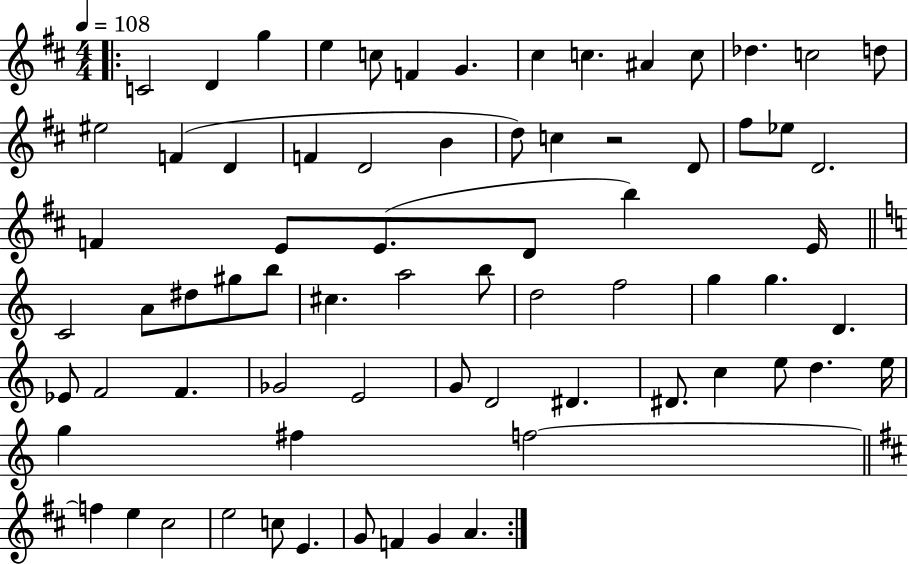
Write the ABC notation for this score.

X:1
T:
M:4/4
L:1/8
Q:1/4=108
K:D
|: =C4 D2 g2 | e2 =c =F2 G3 | c2 =c3 ^A2 =c | _d3 =c4 =d |
^e4 (=F2 D2 | =F2 D4 B2 | d) =c2 z4 D | f _e D6 |
=F2 E (E3/2 D b2) E/2 ||
K:C
C4 A ^d ^g b | ^c3 a4 b | d4 f4 | g2 g3 D3 |
_E F4 F3 | _G4 E4 | G D4 ^D3 | ^D3/2 c2 e =d3 e/2 |
g2 ^f2 =f4- ||
K:Bm
=f2 e2 c4 | e4 =c E3 | G =F2 G2 A3 :|